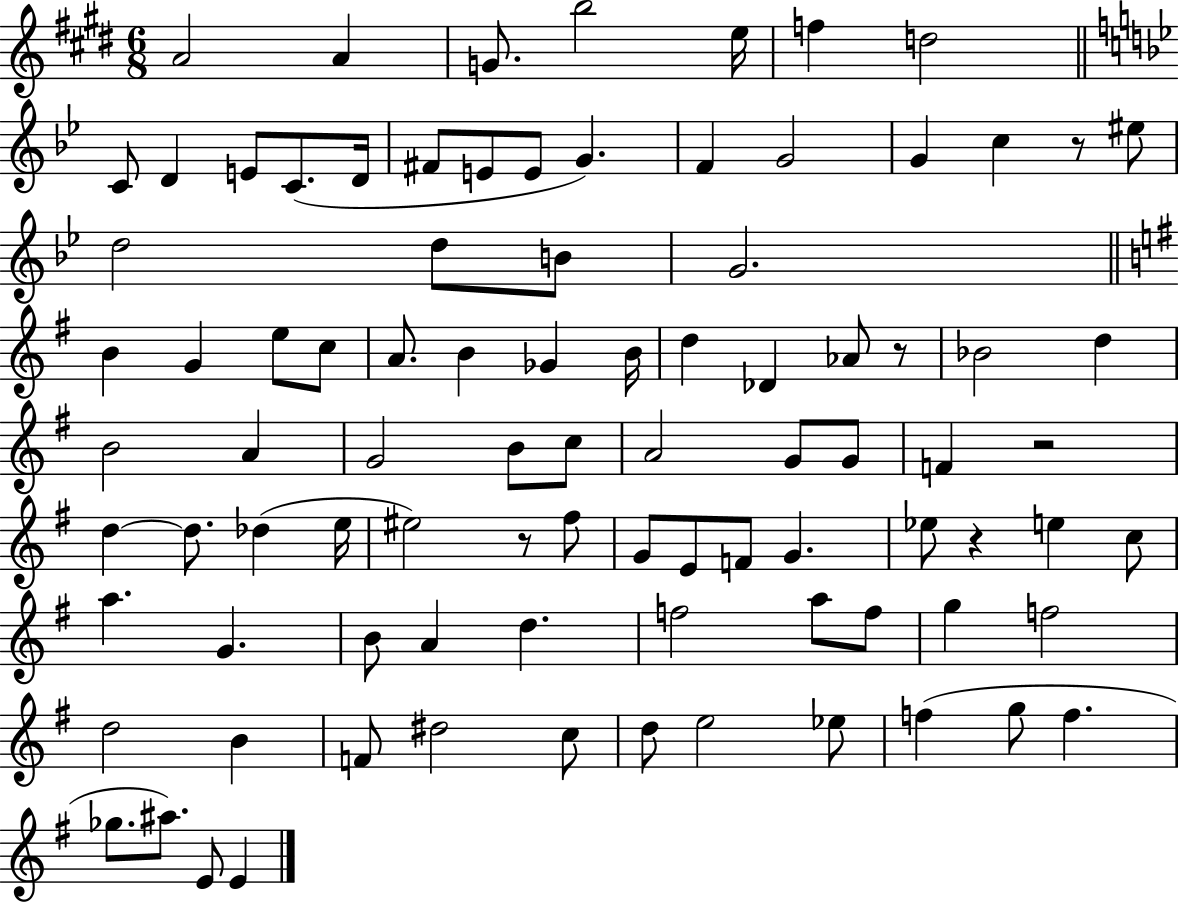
{
  \clef treble
  \numericTimeSignature
  \time 6/8
  \key e \major
  a'2 a'4 | g'8. b''2 e''16 | f''4 d''2 | \bar "||" \break \key g \minor c'8 d'4 e'8 c'8.( d'16 | fis'8 e'8 e'8 g'4.) | f'4 g'2 | g'4 c''4 r8 eis''8 | \break d''2 d''8 b'8 | g'2. | \bar "||" \break \key g \major b'4 g'4 e''8 c''8 | a'8. b'4 ges'4 b'16 | d''4 des'4 aes'8 r8 | bes'2 d''4 | \break b'2 a'4 | g'2 b'8 c''8 | a'2 g'8 g'8 | f'4 r2 | \break d''4~ d''8. des''4( e''16 | eis''2) r8 fis''8 | g'8 e'8 f'8 g'4. | ees''8 r4 e''4 c''8 | \break a''4. g'4. | b'8 a'4 d''4. | f''2 a''8 f''8 | g''4 f''2 | \break d''2 b'4 | f'8 dis''2 c''8 | d''8 e''2 ees''8 | f''4( g''8 f''4. | \break ges''8. ais''8.) e'8 e'4 | \bar "|."
}